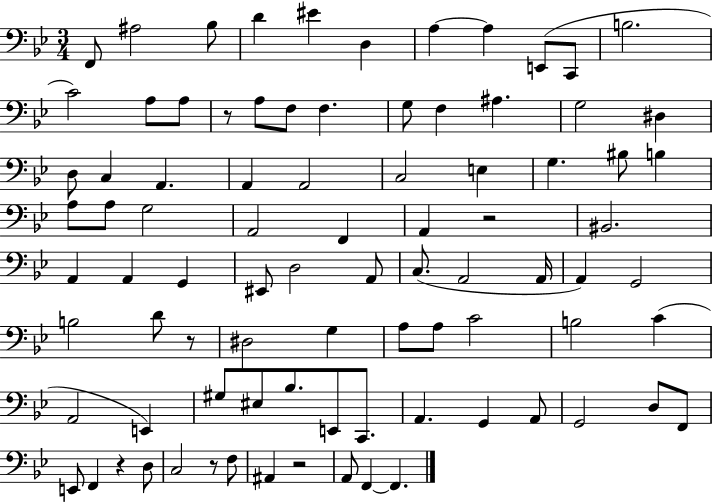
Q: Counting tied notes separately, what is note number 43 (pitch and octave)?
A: E#2